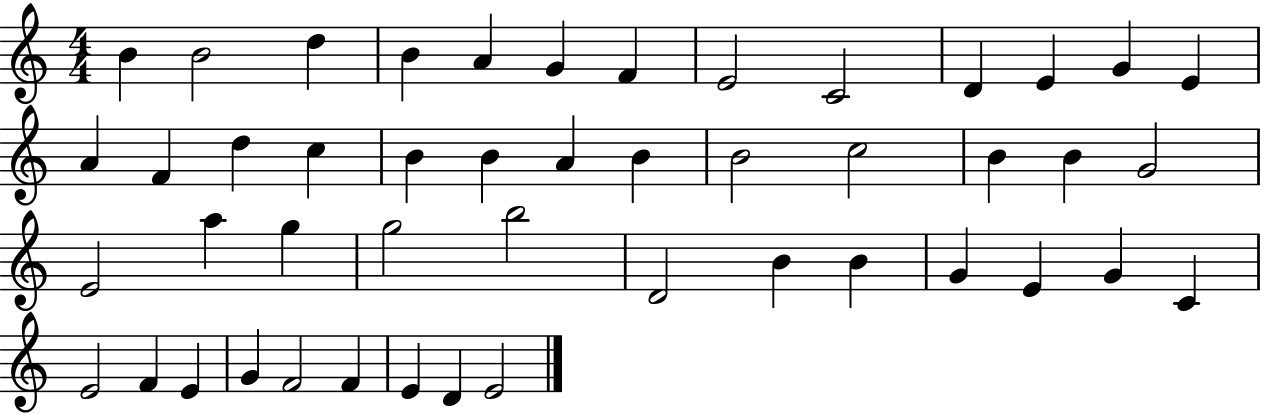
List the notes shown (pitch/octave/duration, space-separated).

B4/q B4/h D5/q B4/q A4/q G4/q F4/q E4/h C4/h D4/q E4/q G4/q E4/q A4/q F4/q D5/q C5/q B4/q B4/q A4/q B4/q B4/h C5/h B4/q B4/q G4/h E4/h A5/q G5/q G5/h B5/h D4/h B4/q B4/q G4/q E4/q G4/q C4/q E4/h F4/q E4/q G4/q F4/h F4/q E4/q D4/q E4/h